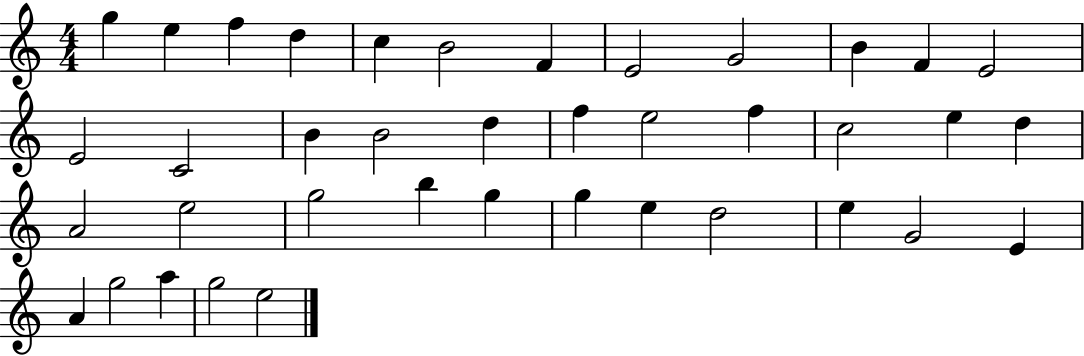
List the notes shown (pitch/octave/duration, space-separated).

G5/q E5/q F5/q D5/q C5/q B4/h F4/q E4/h G4/h B4/q F4/q E4/h E4/h C4/h B4/q B4/h D5/q F5/q E5/h F5/q C5/h E5/q D5/q A4/h E5/h G5/h B5/q G5/q G5/q E5/q D5/h E5/q G4/h E4/q A4/q G5/h A5/q G5/h E5/h